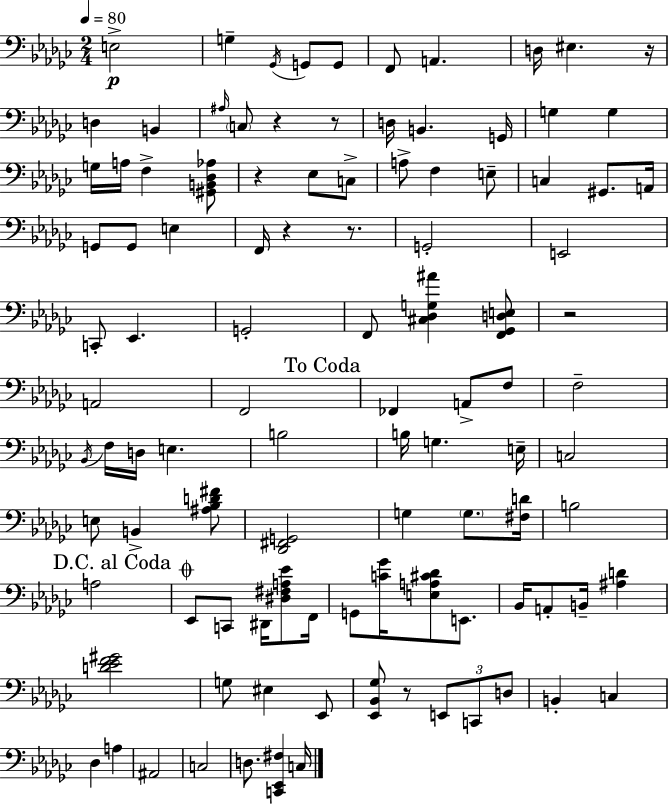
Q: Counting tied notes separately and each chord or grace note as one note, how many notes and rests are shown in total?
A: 104